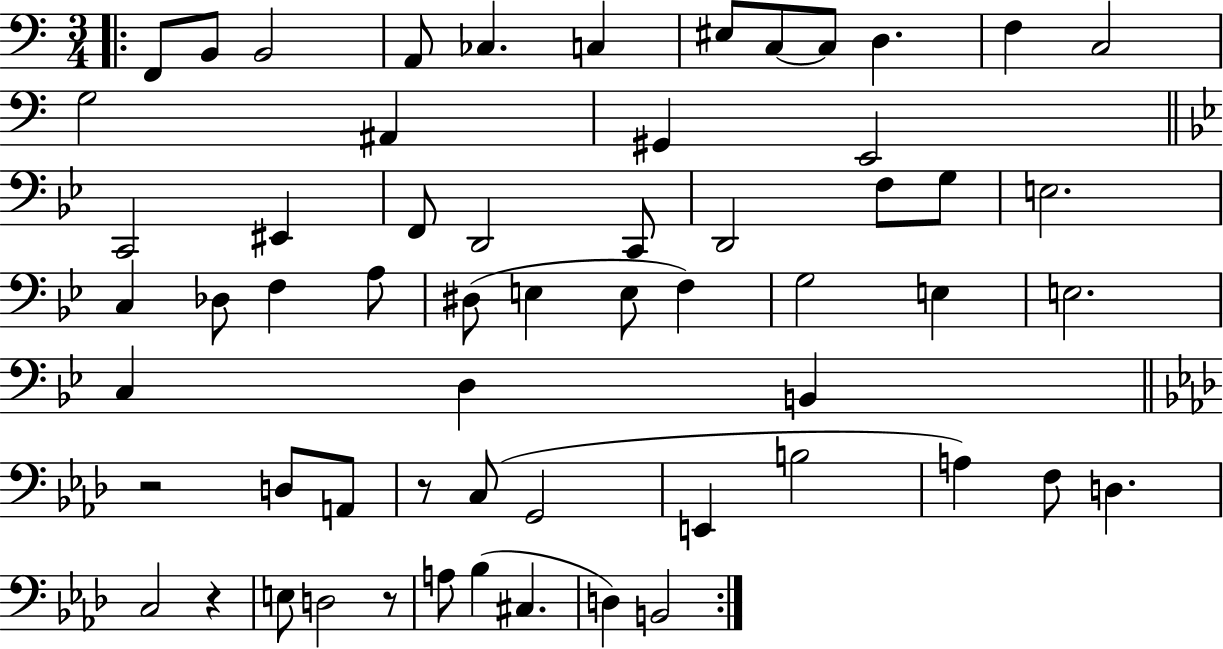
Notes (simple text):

F2/e B2/e B2/h A2/e Cb3/q. C3/q E#3/e C3/e C3/e D3/q. F3/q C3/h G3/h A#2/q G#2/q E2/h C2/h E#2/q F2/e D2/h C2/e D2/h F3/e G3/e E3/h. C3/q Db3/e F3/q A3/e D#3/e E3/q E3/e F3/q G3/h E3/q E3/h. C3/q D3/q B2/q R/h D3/e A2/e R/e C3/e G2/h E2/q B3/h A3/q F3/e D3/q. C3/h R/q E3/e D3/h R/e A3/e Bb3/q C#3/q. D3/q B2/h